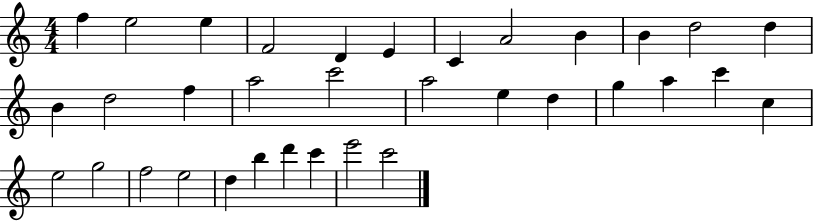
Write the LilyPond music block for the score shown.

{
  \clef treble
  \numericTimeSignature
  \time 4/4
  \key c \major
  f''4 e''2 e''4 | f'2 d'4 e'4 | c'4 a'2 b'4 | b'4 d''2 d''4 | \break b'4 d''2 f''4 | a''2 c'''2 | a''2 e''4 d''4 | g''4 a''4 c'''4 c''4 | \break e''2 g''2 | f''2 e''2 | d''4 b''4 d'''4 c'''4 | e'''2 c'''2 | \break \bar "|."
}